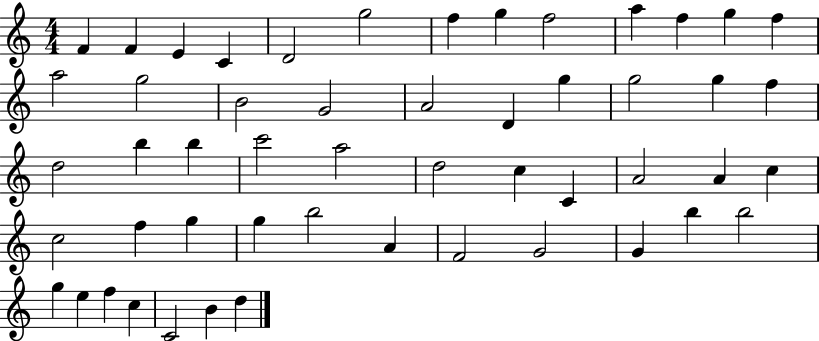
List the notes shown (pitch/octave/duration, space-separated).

F4/q F4/q E4/q C4/q D4/h G5/h F5/q G5/q F5/h A5/q F5/q G5/q F5/q A5/h G5/h B4/h G4/h A4/h D4/q G5/q G5/h G5/q F5/q D5/h B5/q B5/q C6/h A5/h D5/h C5/q C4/q A4/h A4/q C5/q C5/h F5/q G5/q G5/q B5/h A4/q F4/h G4/h G4/q B5/q B5/h G5/q E5/q F5/q C5/q C4/h B4/q D5/q